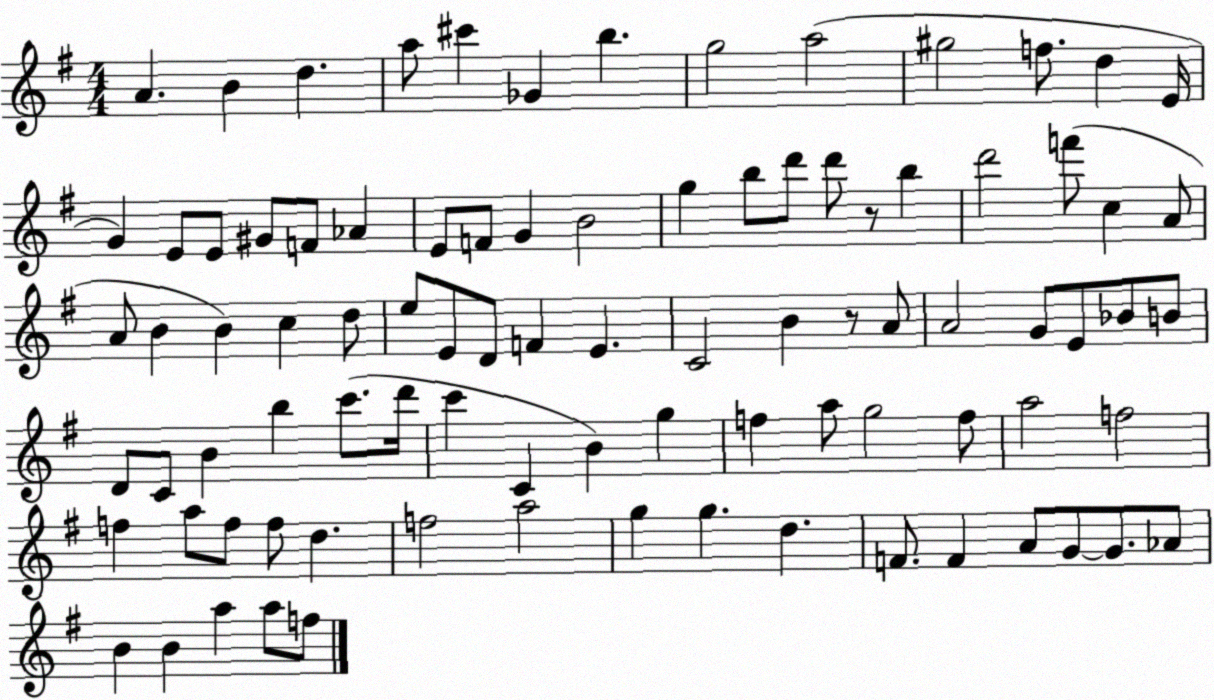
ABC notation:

X:1
T:
M:4/4
L:1/8
K:G
A3 B2 d3 | a ^c'2 _G2 b3 | g4 (a4 | ^g4 =f3/2 d2 E/2 |
G2) E E ^G =F _A2 | E =F G2 B4 | g2 b d' d' z b2 | d'4 (=f' c2 A |
A B2 B2) c2 d | e E D =F2 E3 | C4 B2 z A | A4 G E _B =B |
D C B2 b2 (c'3/2 d'/2 | c'2 C2 B2) g2 | =f2 a g4 =f | a4 =f4 |
=f2 a =f =f d3 | =f4 a4 | g2 g3 d3 | =F3/2 =F2 A G- G3/2 _A |
B2 B2 a2 a =f |]